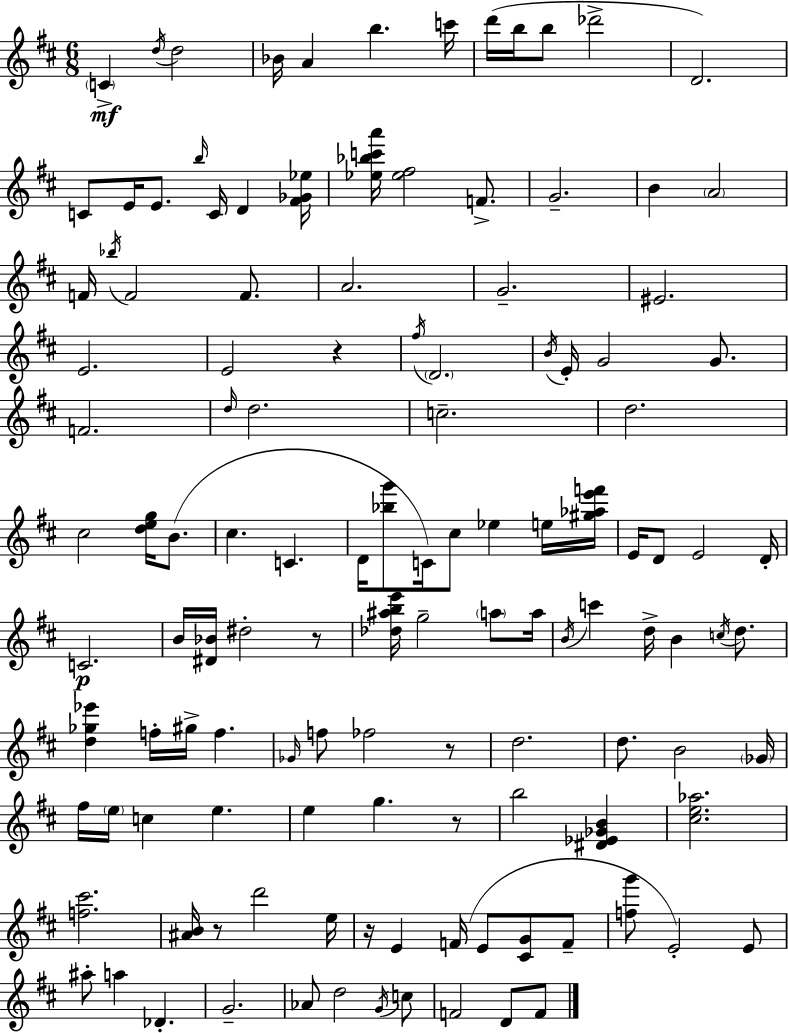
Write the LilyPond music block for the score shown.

{
  \clef treble
  \numericTimeSignature
  \time 6/8
  \key d \major
  \parenthesize c'4->\mf \acciaccatura { d''16 } d''2 | bes'16 a'4 b''4. c'''16 | d'''16( b''16 b''8 des'''2-> | d'2.) | \break c'8 e'16 e'8. \grace { b''16 } c'16 d'4 <fis' ges' ees''>16 | <ees'' bes'' c''' a'''>16 <ees'' fis''>2 f'8.-> | g'2.-- | b'4 \parenthesize a'2 | \break f'16 \acciaccatura { bes''16 } f'2 f'8. | a'2. | g'2.-- | eis'2. | \break e'2. | e'2 r4 | \acciaccatura { fis''16 } \parenthesize d'2. | \acciaccatura { b'16 } e'16-. g'2 g'8. | \break f'2. | \grace { d''16 } d''2. | c''2.-- | d''2. | \break cis''2 <d'' e'' g''>16 b'8.( | cis''4. c'4. | d'16 <bes'' g'''>8 c'16) cis''8 ees''4 e''16 <gis'' aes'' e''' f'''>16 | e'16 d'8 e'2 d'16-. | \break c'2.\p | b'16 <dis' bes'>16 dis''2-. r8 | <des'' ais'' b'' e'''>16 g''2-- \parenthesize a''8 a''16 | \acciaccatura { b'16 } c'''4 d''16-> b'4 \acciaccatura { c''16 } d''8. | \break <d'' ges'' ees'''>4 f''16-. gis''16-> f''4. | \grace { ges'16 } f''8 fes''2 r8 | d''2. | d''8. b'2 \parenthesize ges'16 | \break fis''16 \parenthesize e''16 c''4 e''4. | e''4 g''4. r8 | b''2 <dis' ees' ges' b'>4 | <cis'' e'' aes''>2. | \break <f'' cis'''>2. | <ais' b'>16 r8 d'''2 e''16 | r16 e'4 f'16( e'8 <cis' g'>8 f'8-- | <f'' g'''>8 e'2-.) e'8 | \break ais''8-. a''4 des'4.-. | g'2.-- | aes'8 d''2 \acciaccatura { g'16 } c''8 | f'2 d'8 f'8 | \break \bar "|."
}